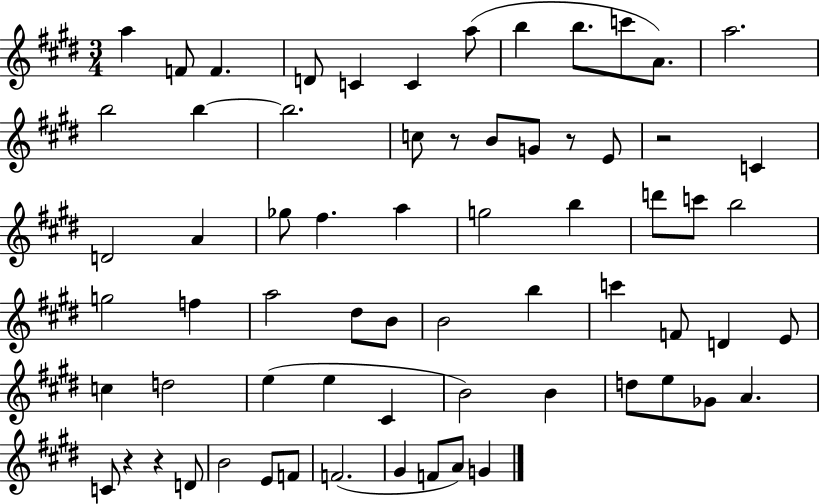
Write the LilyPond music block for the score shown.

{
  \clef treble
  \numericTimeSignature
  \time 3/4
  \key e \major
  a''4 f'8 f'4. | d'8 c'4 c'4 a''8( | b''4 b''8. c'''8 a'8.) | a''2. | \break b''2 b''4~ | b''2. | c''8 r8 b'8 g'8 r8 e'8 | r2 c'4 | \break d'2 a'4 | ges''8 fis''4. a''4 | g''2 b''4 | d'''8 c'''8 b''2 | \break g''2 f''4 | a''2 dis''8 b'8 | b'2 b''4 | c'''4 f'8 d'4 e'8 | \break c''4 d''2 | e''4( e''4 cis'4 | b'2) b'4 | d''8 e''8 ges'8 a'4. | \break c'8 r4 r4 d'8 | b'2 e'8 f'8 | f'2.( | gis'4 f'8 a'8) g'4 | \break \bar "|."
}